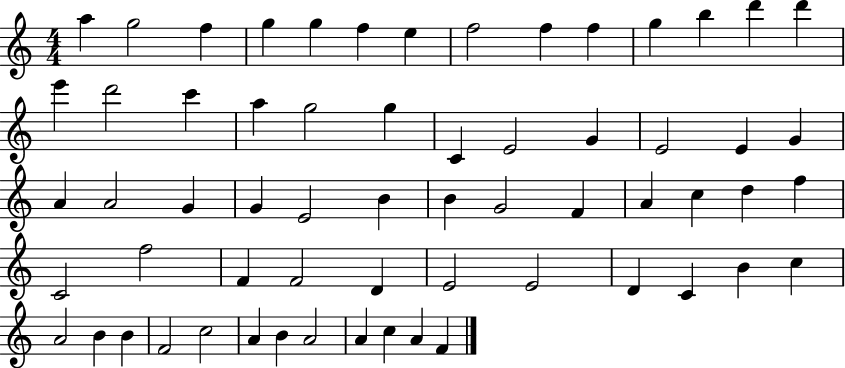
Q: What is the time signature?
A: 4/4